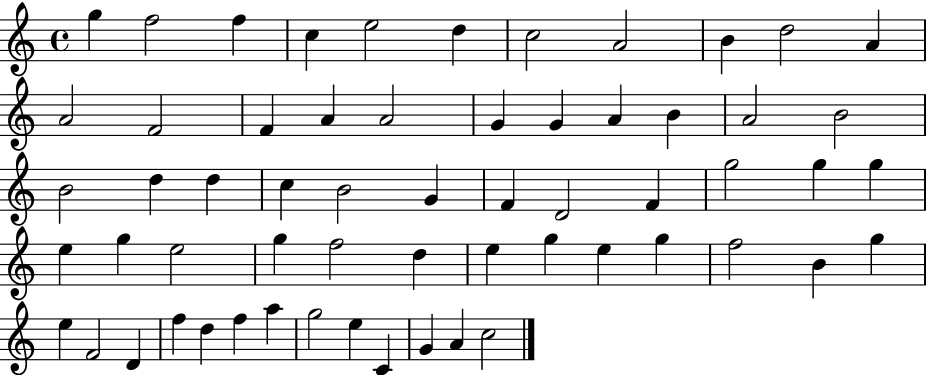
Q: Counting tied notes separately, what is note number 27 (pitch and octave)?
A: B4